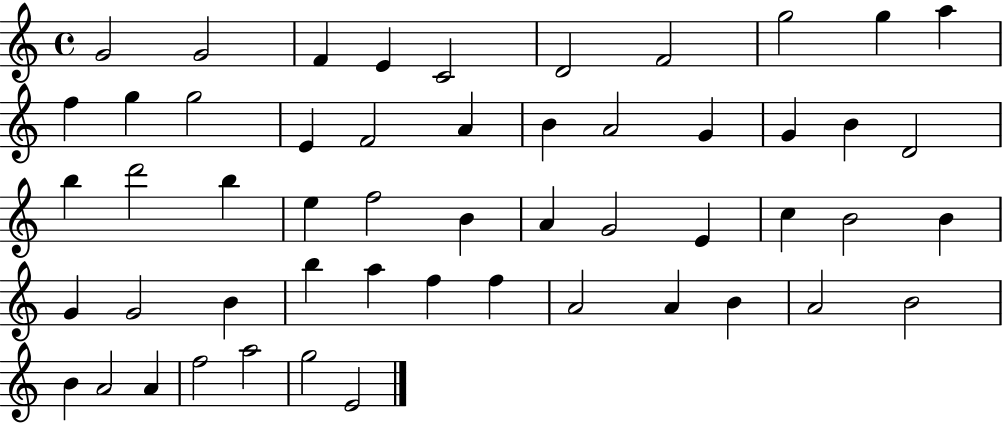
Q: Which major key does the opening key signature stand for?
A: C major